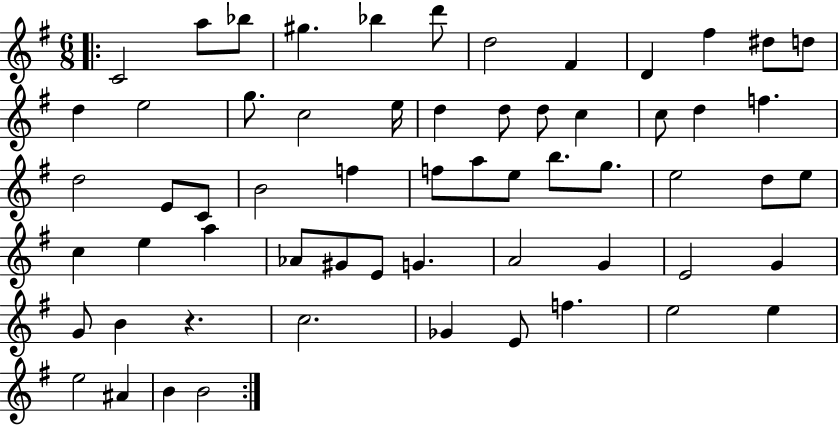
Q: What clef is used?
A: treble